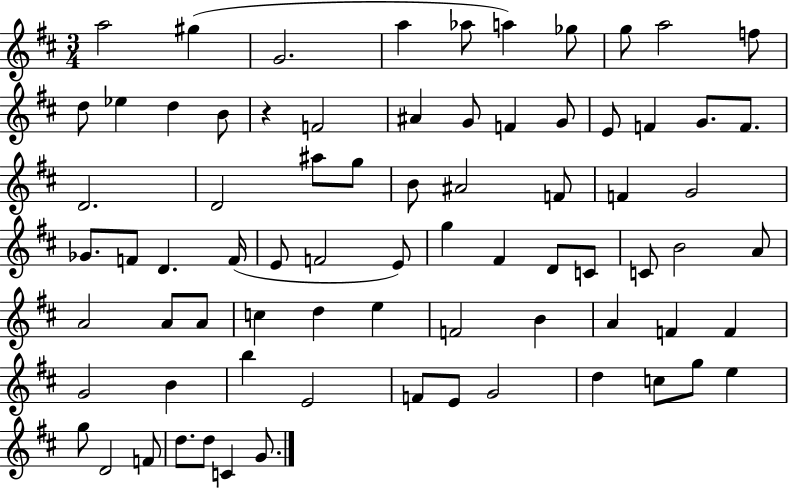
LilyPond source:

{
  \clef treble
  \numericTimeSignature
  \time 3/4
  \key d \major
  a''2 gis''4( | g'2. | a''4 aes''8 a''4) ges''8 | g''8 a''2 f''8 | \break d''8 ees''4 d''4 b'8 | r4 f'2 | ais'4 g'8 f'4 g'8 | e'8 f'4 g'8. f'8. | \break d'2. | d'2 ais''8 g''8 | b'8 ais'2 f'8 | f'4 g'2 | \break ges'8. f'8 d'4. f'16( | e'8 f'2 e'8) | g''4 fis'4 d'8 c'8 | c'8 b'2 a'8 | \break a'2 a'8 a'8 | c''4 d''4 e''4 | f'2 b'4 | a'4 f'4 f'4 | \break g'2 b'4 | b''4 e'2 | f'8 e'8 g'2 | d''4 c''8 g''8 e''4 | \break g''8 d'2 f'8 | d''8. d''8 c'4 g'8. | \bar "|."
}